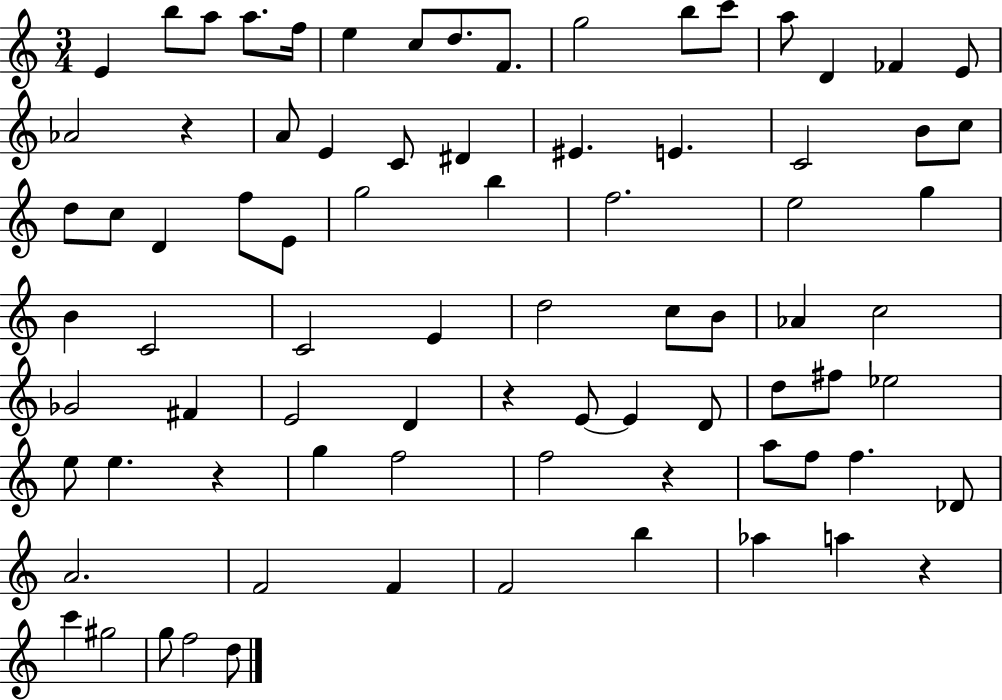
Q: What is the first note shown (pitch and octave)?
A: E4